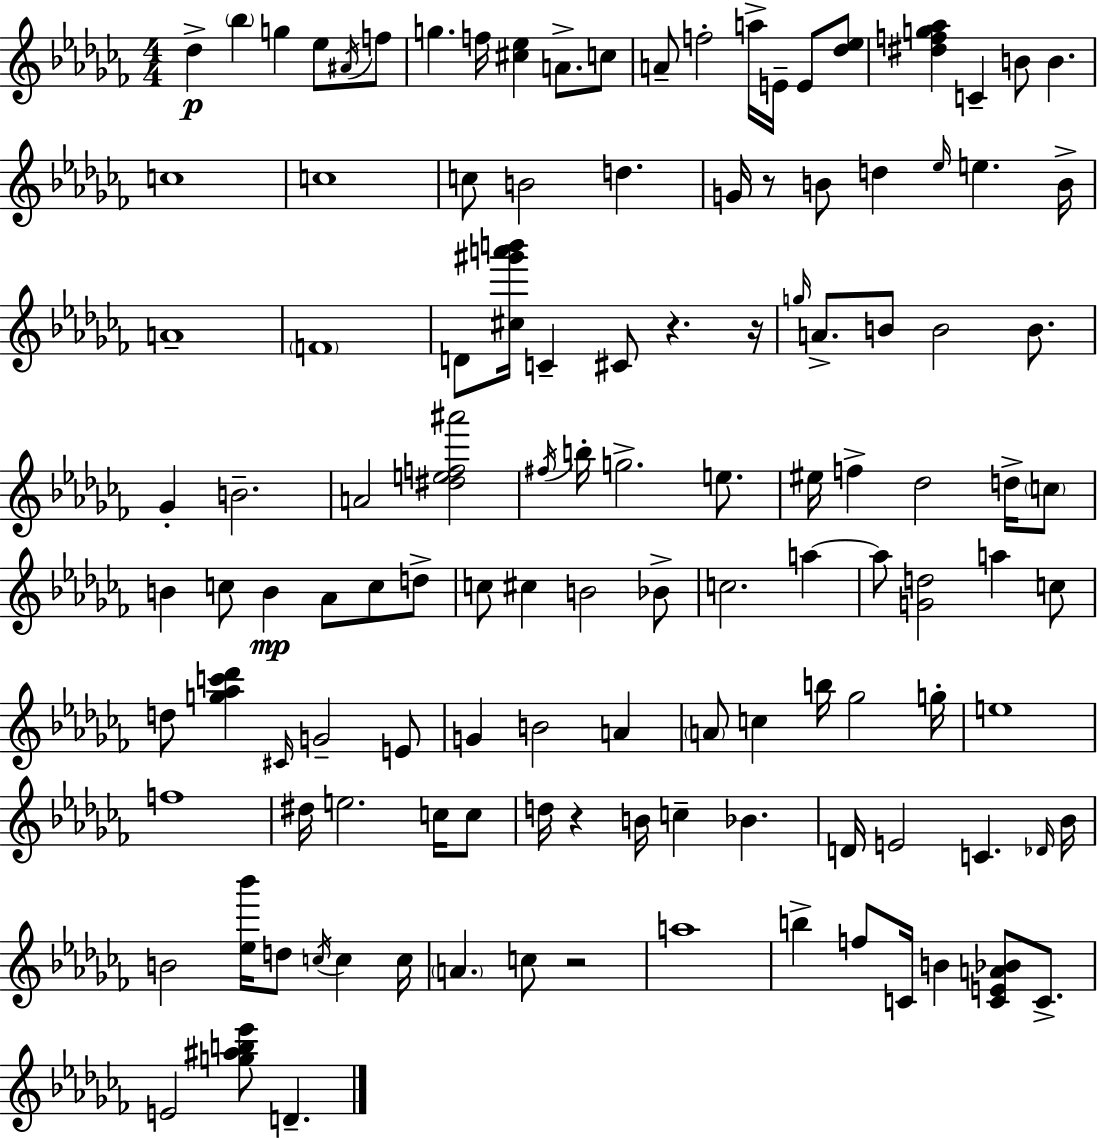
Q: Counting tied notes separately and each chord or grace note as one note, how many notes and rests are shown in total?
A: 123